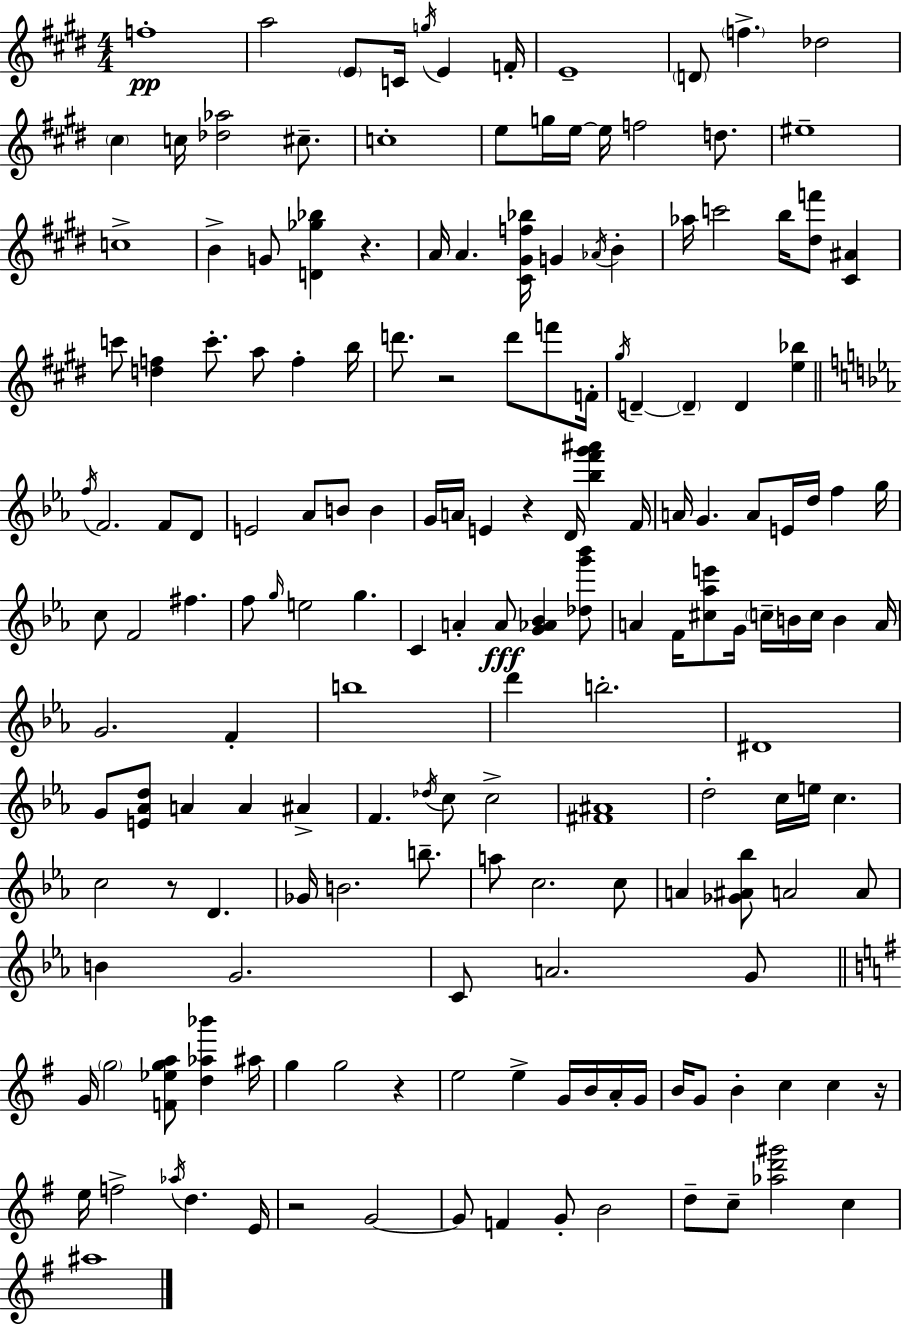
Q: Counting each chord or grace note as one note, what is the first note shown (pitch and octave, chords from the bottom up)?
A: F5